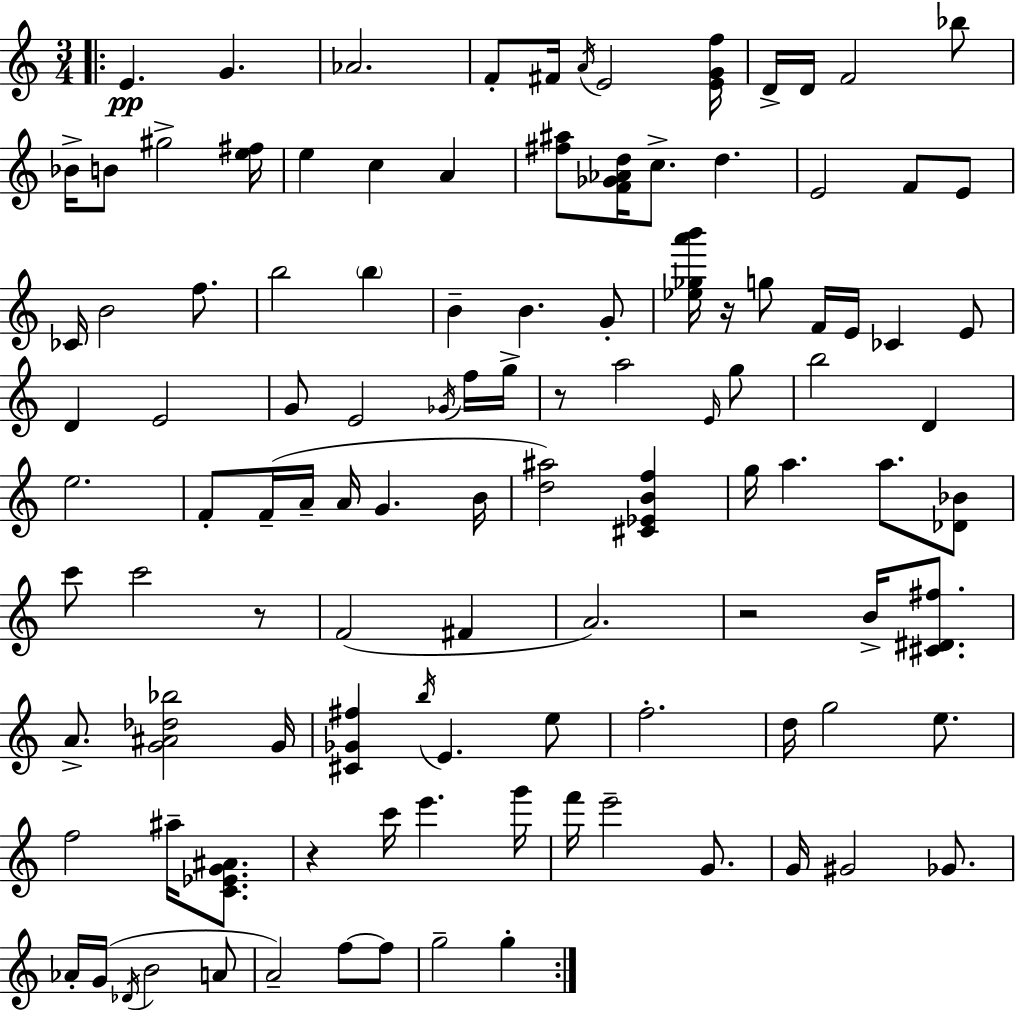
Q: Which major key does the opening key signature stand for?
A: C major